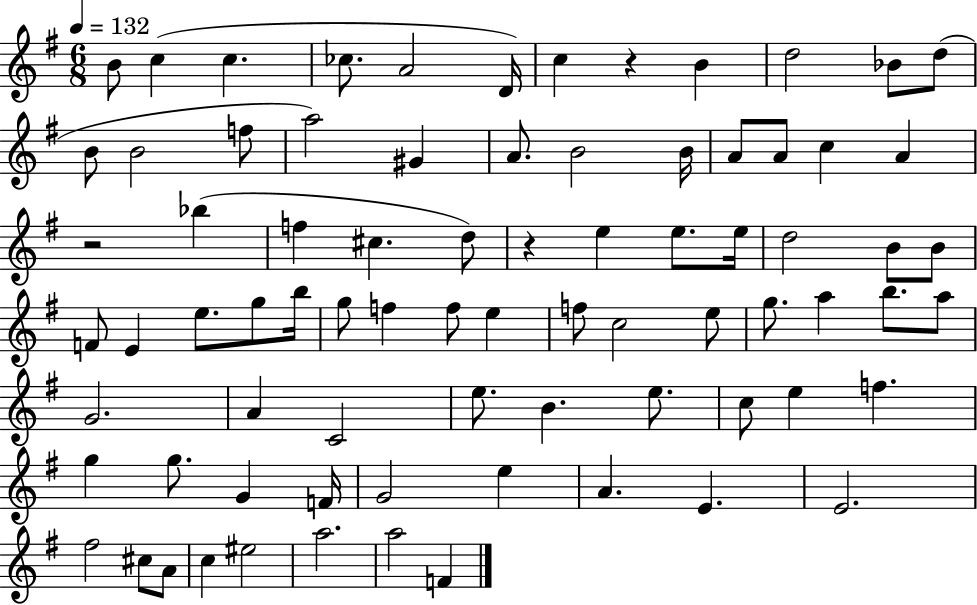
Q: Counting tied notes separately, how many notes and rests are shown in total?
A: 78